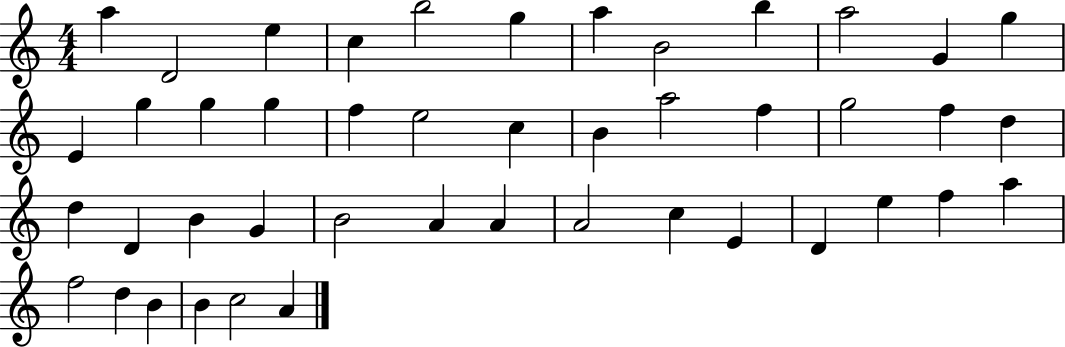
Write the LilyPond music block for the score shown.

{
  \clef treble
  \numericTimeSignature
  \time 4/4
  \key c \major
  a''4 d'2 e''4 | c''4 b''2 g''4 | a''4 b'2 b''4 | a''2 g'4 g''4 | \break e'4 g''4 g''4 g''4 | f''4 e''2 c''4 | b'4 a''2 f''4 | g''2 f''4 d''4 | \break d''4 d'4 b'4 g'4 | b'2 a'4 a'4 | a'2 c''4 e'4 | d'4 e''4 f''4 a''4 | \break f''2 d''4 b'4 | b'4 c''2 a'4 | \bar "|."
}